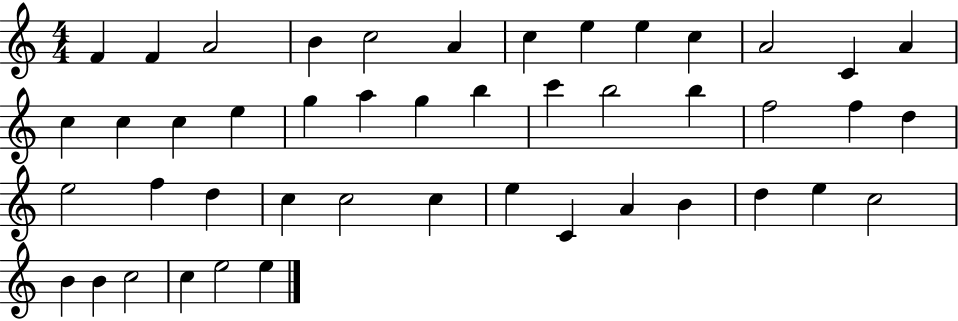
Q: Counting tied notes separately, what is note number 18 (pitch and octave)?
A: G5